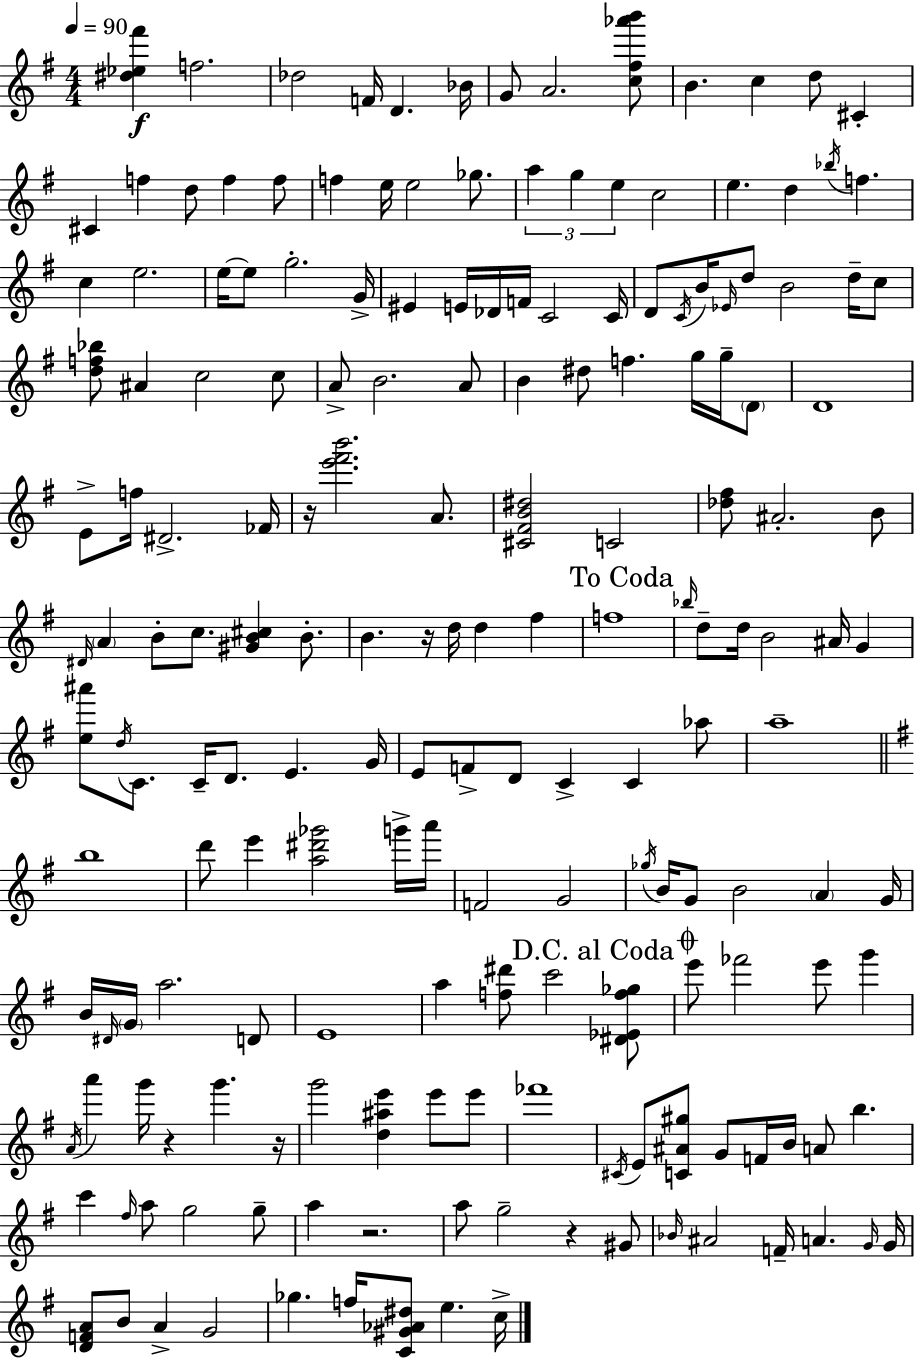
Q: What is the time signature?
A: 4/4